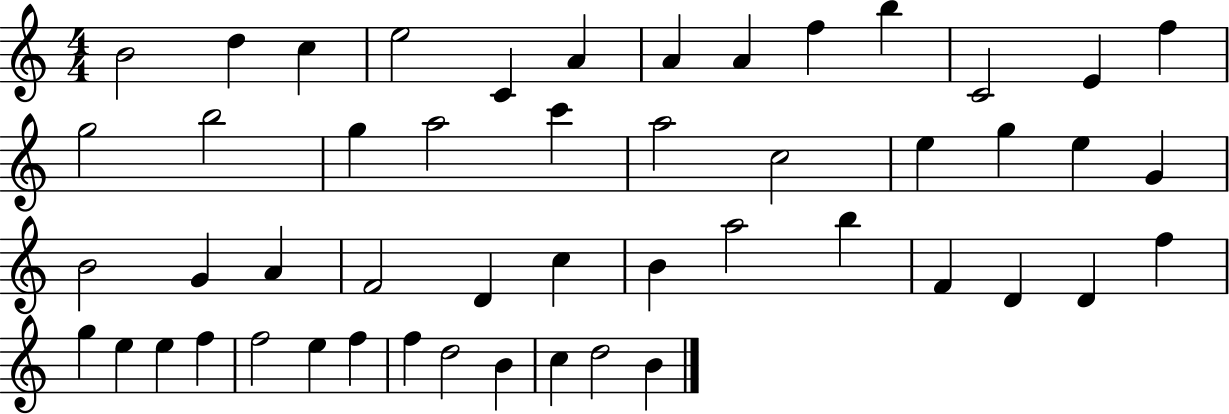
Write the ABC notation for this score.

X:1
T:
M:4/4
L:1/8
K:C
B4 d2 c2 | e4 C2 A2 | A2 A2 f2 b2 | C4 E2 f2 |
g4 b4 | g2 a4 c'2 | a4 c4 | e2 g2 e2 G2 |
B4 G2 A2 | F4 D2 c2 | B2 a4 b2 | F2 D2 D2 f2 |
g2 e2 e2 f2 | f4 e2 f2 | f2 d4 B2 | c2 d4 B2 |]